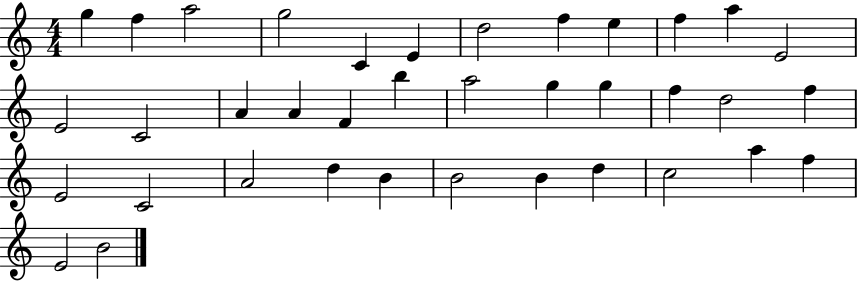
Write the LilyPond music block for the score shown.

{
  \clef treble
  \numericTimeSignature
  \time 4/4
  \key c \major
  g''4 f''4 a''2 | g''2 c'4 e'4 | d''2 f''4 e''4 | f''4 a''4 e'2 | \break e'2 c'2 | a'4 a'4 f'4 b''4 | a''2 g''4 g''4 | f''4 d''2 f''4 | \break e'2 c'2 | a'2 d''4 b'4 | b'2 b'4 d''4 | c''2 a''4 f''4 | \break e'2 b'2 | \bar "|."
}